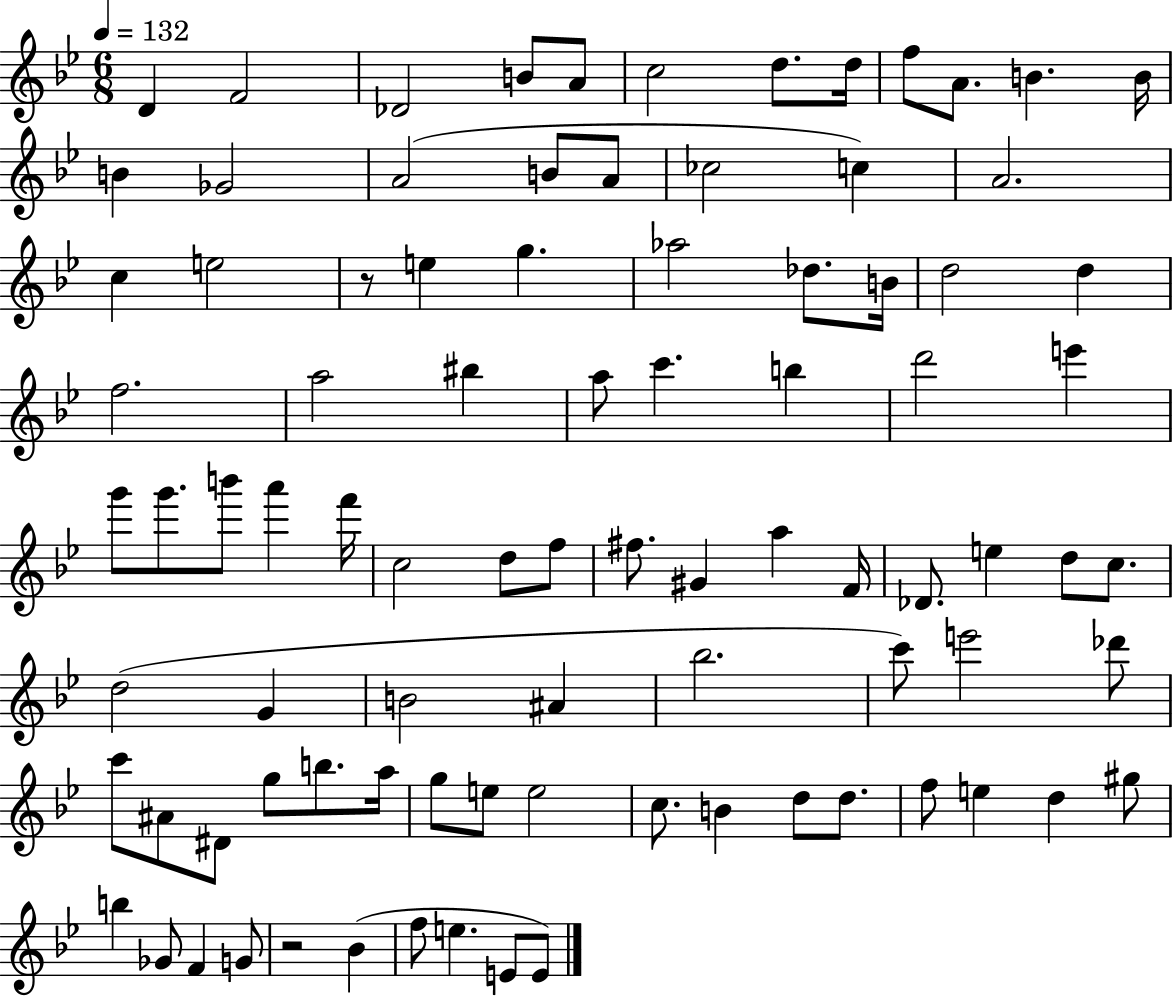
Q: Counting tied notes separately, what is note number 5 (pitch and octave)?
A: A4